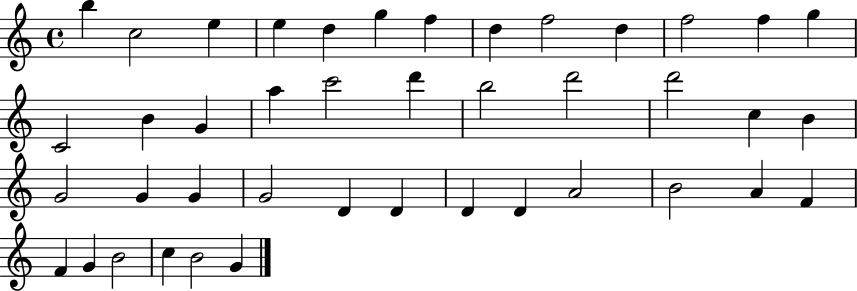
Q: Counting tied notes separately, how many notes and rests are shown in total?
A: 42